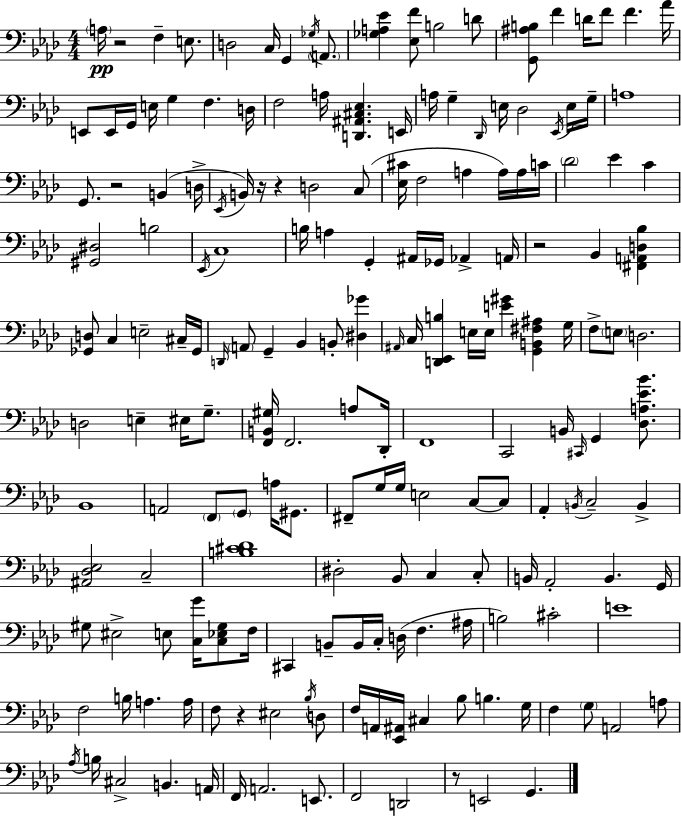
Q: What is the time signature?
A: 4/4